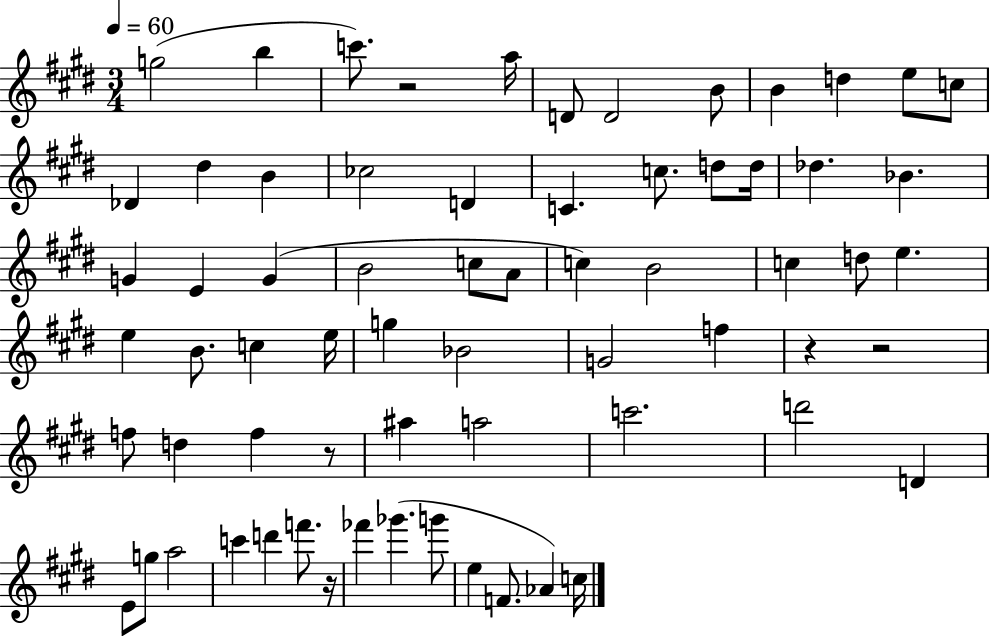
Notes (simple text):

G5/h B5/q C6/e. R/h A5/s D4/e D4/h B4/e B4/q D5/q E5/e C5/e Db4/q D#5/q B4/q Cb5/h D4/q C4/q. C5/e. D5/e D5/s Db5/q. Bb4/q. G4/q E4/q G4/q B4/h C5/e A4/e C5/q B4/h C5/q D5/e E5/q. E5/q B4/e. C5/q E5/s G5/q Bb4/h G4/h F5/q R/q R/h F5/e D5/q F5/q R/e A#5/q A5/h C6/h. D6/h D4/q E4/e G5/e A5/h C6/q D6/q F6/e. R/s Fb6/q Gb6/q. G6/e E5/q F4/e. Ab4/q C5/s